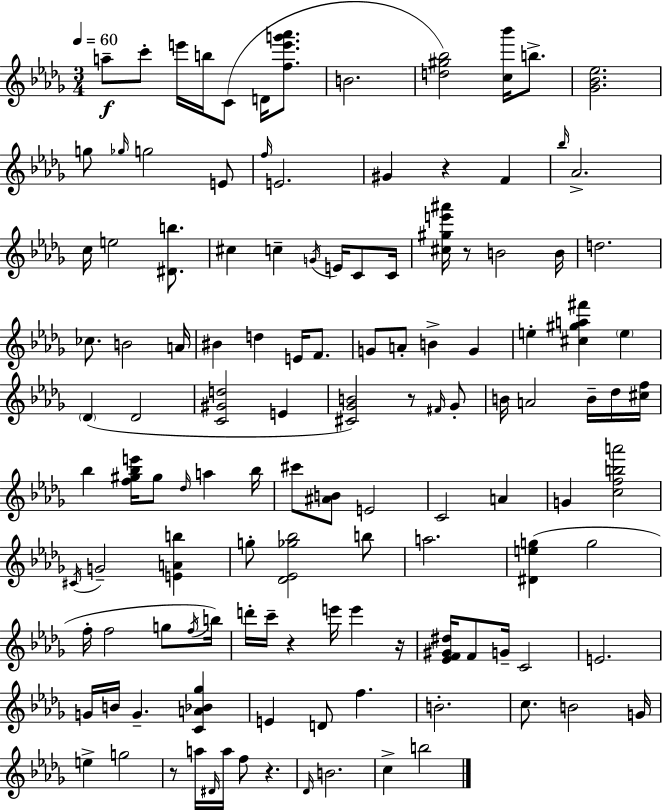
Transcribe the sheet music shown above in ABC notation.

X:1
T:
M:3/4
L:1/8
Q:1/4=60
K:Bbm
!f!!tenuto!=a .c' =e'/2 =b/2 (C =D/2 [f=e'=g'_a']3/2 | =B6 | [=d^gb]4) [cb']/2 !accent!=b3/2 | [GBe]6 |
=g {_g/2} =g4 =E | {f/2} =E6 | ^G2 z2 F2 | {b/2} !accent!A6 |
c/2 =e4 [^D=b]3/2 | ^c2 !tenuto!=c2 {/=G/2} =E/2 =C =C/2 | [^c^g=e'^a']/2 z =B4 =B/2 | =d6 |
_c3/2 =B4 =A/2 | ^B2 =d2 =E/2 F3/2 | =G .=A !accent!=B2 =G2 | .=e2 [^c^g=a^f']2 =e2 |
(D2 D4 | [C^G=d]4 =E2 | [^CG=B]4) z {^F/2} .G | =B/2 =A4 !tenuto!=B/2 d/2 [^cf]/2 |
b2 [f^gb=e']/2 ^g {d/2} =a2 b/2 | ^c' [^A=B] =E4 | C4 =A2 | =G2 [cf=b=a']4 |
{/^C/2} !tenuto!=G4 [=E=A=b]2 | .=g [DE_gb]4 =b | =a6 | ([^D=e=g]2 =g4 |
.f/2 f4 =g {/f/2} =b/2) | .=d'/2 !tenuto!c'/2 z2 =e'/2 =e'2 z/2 | [EF^G^d]/2 F !tenuto!=G/2 C4 | =E6 |
=G/2 =B/2 !tenuto!=G3 [C=A_B_g]2 | =E2 =D f3 | .=B6 | c3/2 =B4 =G/2 |
!accent!=e2 =g4 | z =a/2 {^D/2} =a/2 f z3 | {D/2} =B6 | !accent!c2 =b4 |]